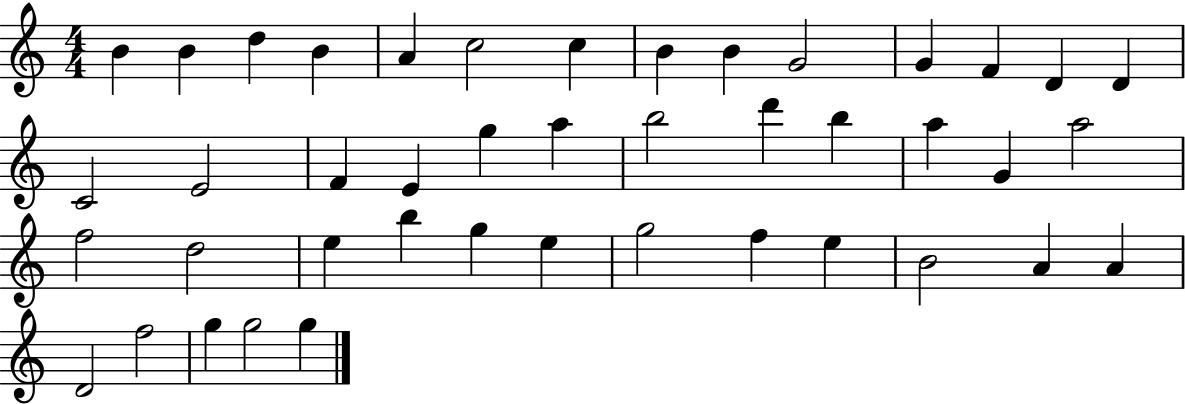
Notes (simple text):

B4/q B4/q D5/q B4/q A4/q C5/h C5/q B4/q B4/q G4/h G4/q F4/q D4/q D4/q C4/h E4/h F4/q E4/q G5/q A5/q B5/h D6/q B5/q A5/q G4/q A5/h F5/h D5/h E5/q B5/q G5/q E5/q G5/h F5/q E5/q B4/h A4/q A4/q D4/h F5/h G5/q G5/h G5/q